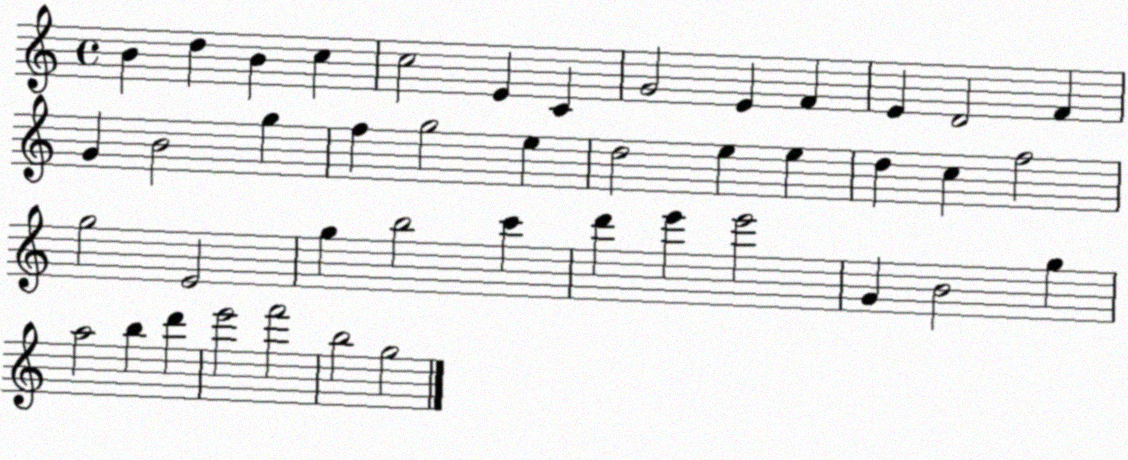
X:1
T:
M:C
L:1/8
K:C
B2 d2 B2 c2 | c4 E2 C2 | G4 E2 F2 | E2 D4 F2 |
G2 B4 g2 | f2 g4 e2 | d4 e2 e2 | d2 c2 f4 |
g4 E4 | g2 b4 c'2 | d'2 e'2 e'4 | G2 B4 g2 |
a4 b2 d'2 | e'4 f'4 | b4 g4 |]